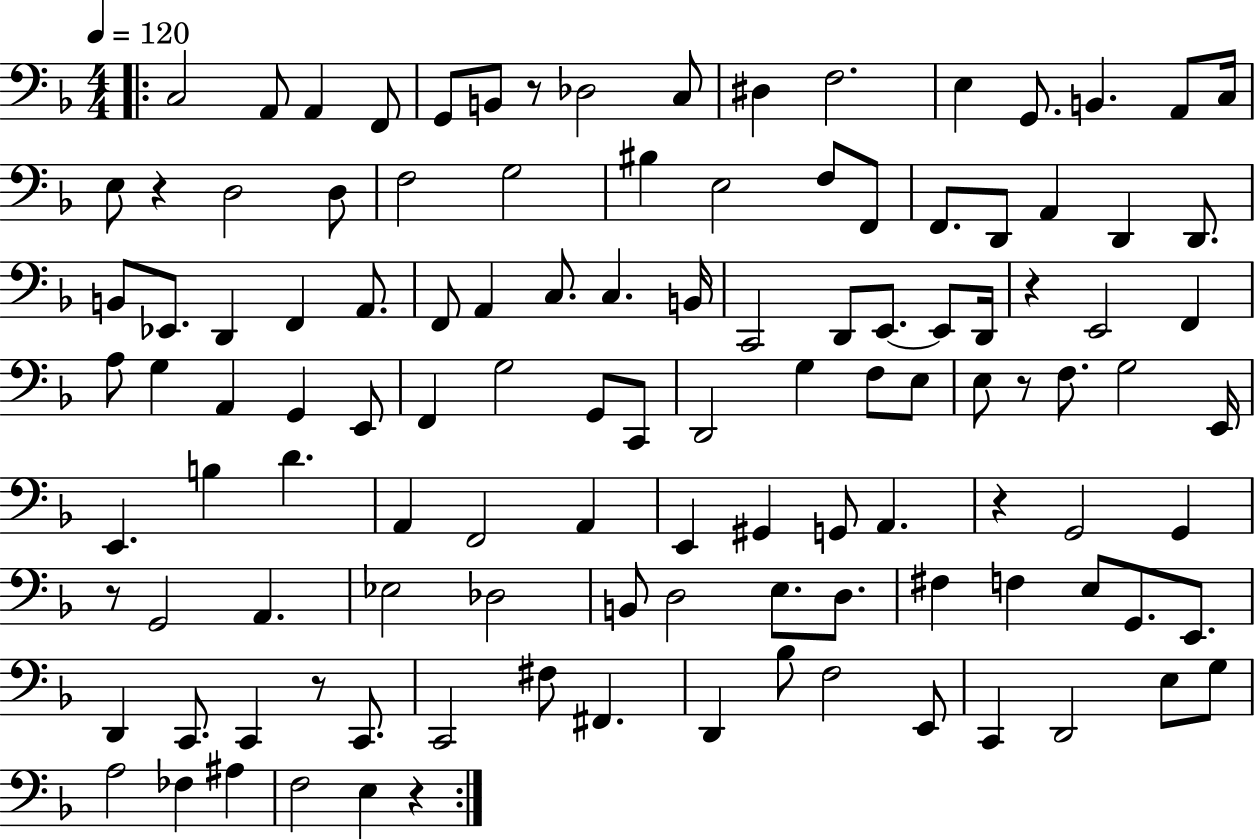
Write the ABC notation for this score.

X:1
T:
M:4/4
L:1/8
Q:1/4=120
K:F clef=bass
|: C,4 A,, A,,2 F,, | G,, =B,, z _D,4 C, | ^D,2 F,6 | E,2 G,,3/2 =B,,3 A,, C,/2 |
E, z2 D,4 D, | F,4 G,4 | ^B,2 E,4 F, F,, | F,,3/2 D,, A,,2 D,,2 D,,3/2 |
=B,, _E,,3/2 D,,2 F,,2 A,,3/2 | F,, A,,2 C,3/2 C,3 =B,,/2 | C,,4 D,, E,,3/2- E,, D,,/2 | z2 E,,4 F,,2 |
A, G,2 A,,2 G,,2 E,, | F,,2 G,4 G,, C,, | D,,4 G,2 F, E, | E, z F,3/2 G,4 E,,/2 |
E,,3 =B,2 D3 | A,,2 F,,4 A,,2 | E,,2 ^G,,2 =G,, A,,3 | z2 G,,4 G,,2 |
z G,,4 A,,3 | _E,4 _D,4 | =B,, D,4 E,3/2 D,3/2 | ^F,2 =F,2 E, G,,3/2 E,,3/2 |
D,,2 C,,3/2 C,,2 z C,,3/2 | C,,4 ^F, ^F,,3 | D,,2 B, F,4 E,, | C,,2 D,,4 E, G, |
A,4 _F,2 ^A,2 | F,4 E,2 z2 :|